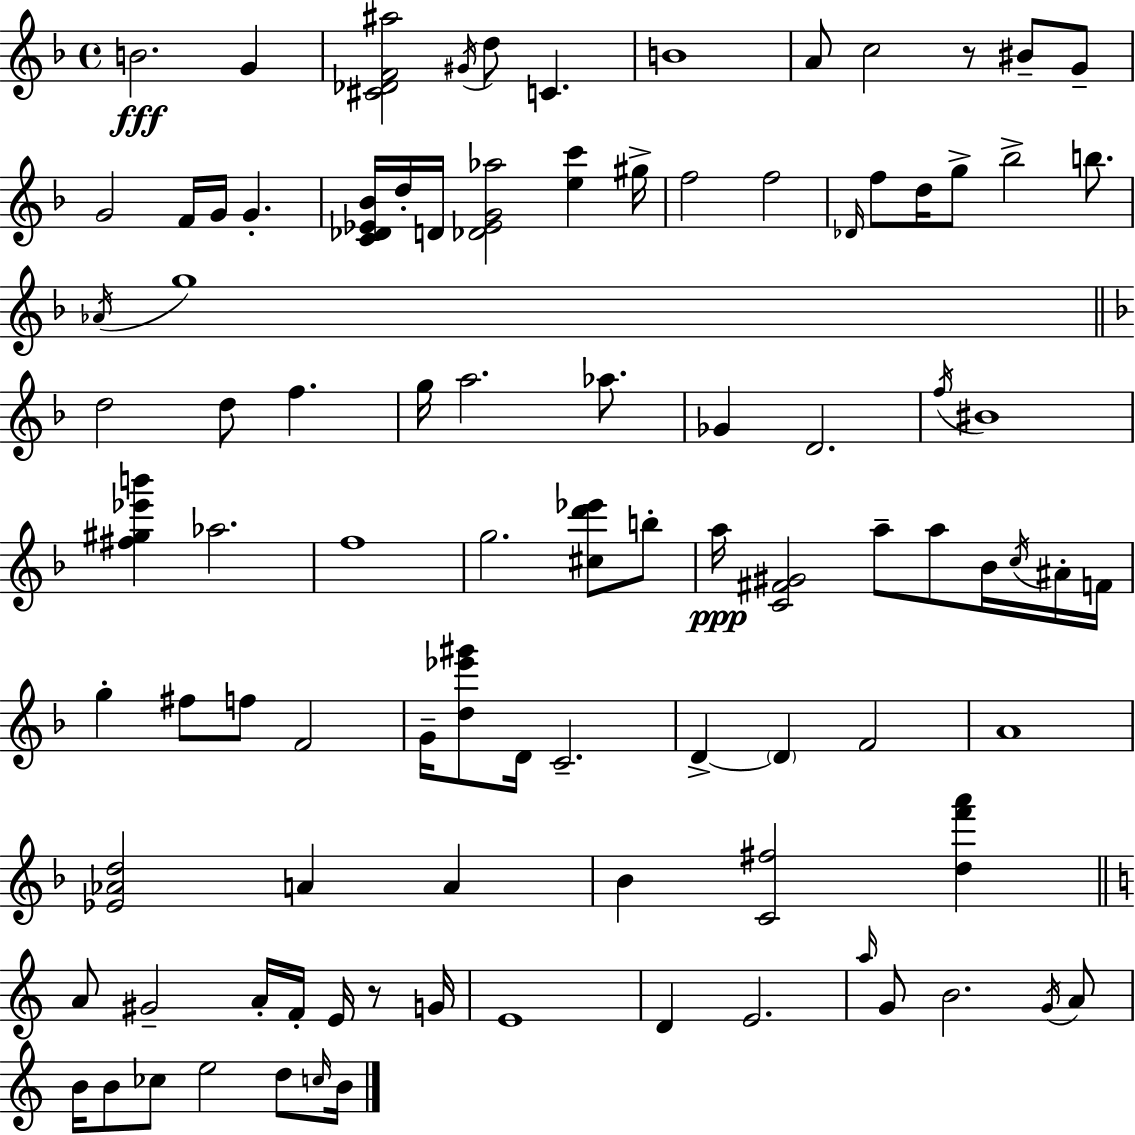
{
  \clef treble
  \time 4/4
  \defaultTimeSignature
  \key f \major
  b'2.\fff g'4 | <cis' des' f' ais''>2 \acciaccatura { gis'16 } d''8 c'4. | b'1 | a'8 c''2 r8 bis'8-- g'8-- | \break g'2 f'16 g'16 g'4.-. | <c' des' ees' bes'>16 d''16-. d'16 <des' ees' g' aes''>2 <e'' c'''>4 gis''16-> | f''2 f''2 | \grace { des'16 } f''8 d''16 g''8-> bes''2-> b''8. | \break \acciaccatura { aes'16 } g''1 | \bar "||" \break \key f \major d''2 d''8 f''4. | g''16 a''2. aes''8. | ges'4 d'2. | \acciaccatura { f''16 } bis'1 | \break <fis'' gis'' ees''' b'''>4 aes''2. | f''1 | g''2. <cis'' d''' ees'''>8 b''8-. | a''16\ppp <c' fis' gis'>2 a''8-- a''8 bes'16 \acciaccatura { c''16 } ais'16-. f'16 | \break g''4-. fis''8 f''8 f'2 | g'16-- <d'' ees''' gis'''>8 d'16 c'2.-- | d'4->~ \parenthesize d'4 f'2 | a'1 | \break <ees' aes' d''>2 a'4 a'4 | bes'4 <c' fis''>2 <d'' f''' a'''>4 | \bar "||" \break \key a \minor a'8 gis'2-- a'16-. f'16-. e'16 r8 g'16 | e'1 | d'4 e'2. | \grace { a''16 } g'8 b'2. \acciaccatura { g'16 } a'8 | \break b'16 b'8 ces''8 e''2 d''8 \grace { c''16 } b'16 | \bar "|."
}